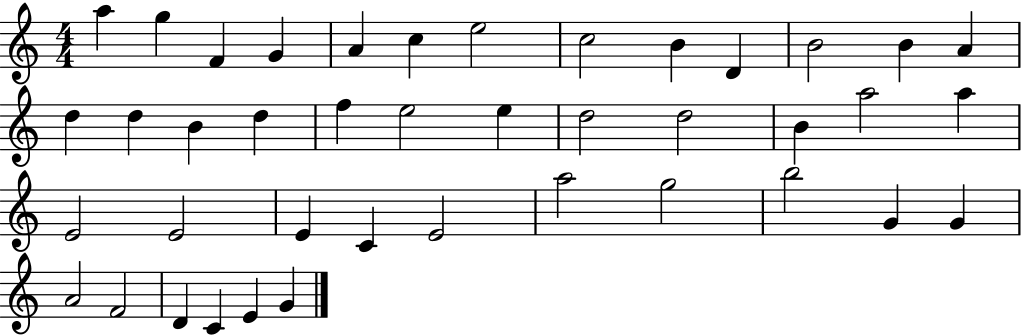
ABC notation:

X:1
T:
M:4/4
L:1/8
K:C
a2 g2 F2 G2 | A2 c2 e4 | c4 B2 D2 | B4 B2 A2 |
d2 d2 B2 d2 | f2 e4 e2 | d4 d4 | B2 a4 a2 |
E4 E4 | E2 C2 E4 | a4 g4 | b4 G2 G2 |
A4 F4 | D2 C2 E2 G2 |]